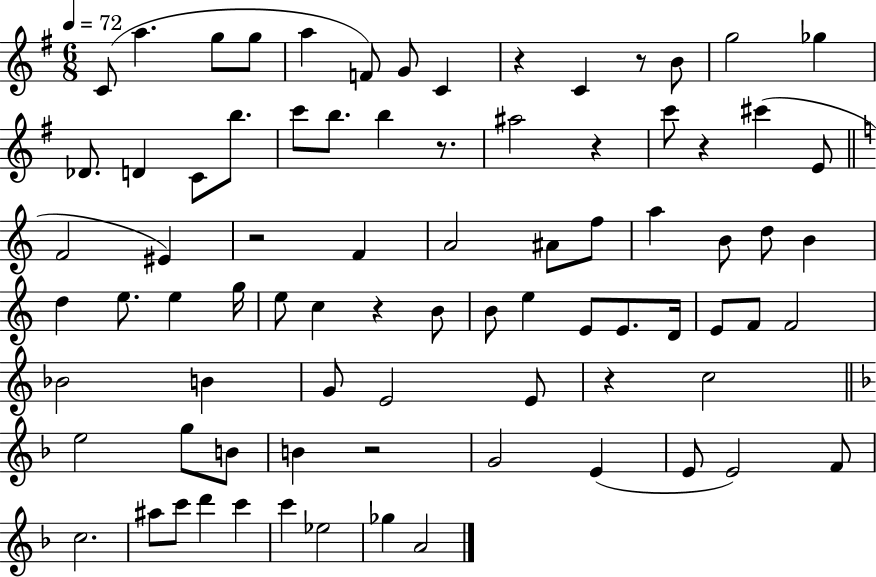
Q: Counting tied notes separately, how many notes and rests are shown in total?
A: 81